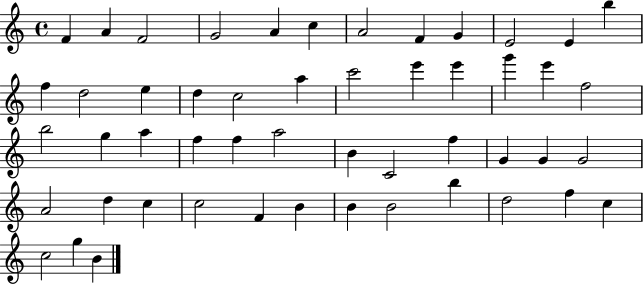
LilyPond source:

{
  \clef treble
  \time 4/4
  \defaultTimeSignature
  \key c \major
  f'4 a'4 f'2 | g'2 a'4 c''4 | a'2 f'4 g'4 | e'2 e'4 b''4 | \break f''4 d''2 e''4 | d''4 c''2 a''4 | c'''2 e'''4 e'''4 | g'''4 e'''4 f''2 | \break b''2 g''4 a''4 | f''4 f''4 a''2 | b'4 c'2 f''4 | g'4 g'4 g'2 | \break a'2 d''4 c''4 | c''2 f'4 b'4 | b'4 b'2 b''4 | d''2 f''4 c''4 | \break c''2 g''4 b'4 | \bar "|."
}